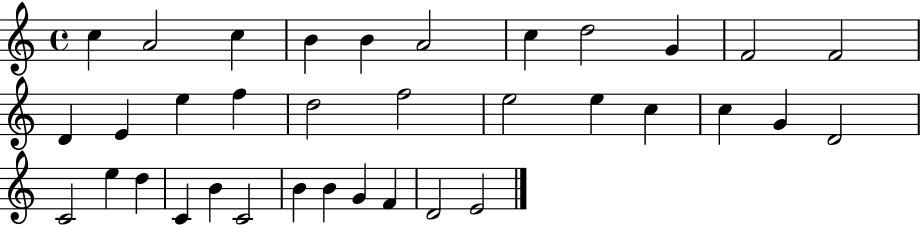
C5/q A4/h C5/q B4/q B4/q A4/h C5/q D5/h G4/q F4/h F4/h D4/q E4/q E5/q F5/q D5/h F5/h E5/h E5/q C5/q C5/q G4/q D4/h C4/h E5/q D5/q C4/q B4/q C4/h B4/q B4/q G4/q F4/q D4/h E4/h